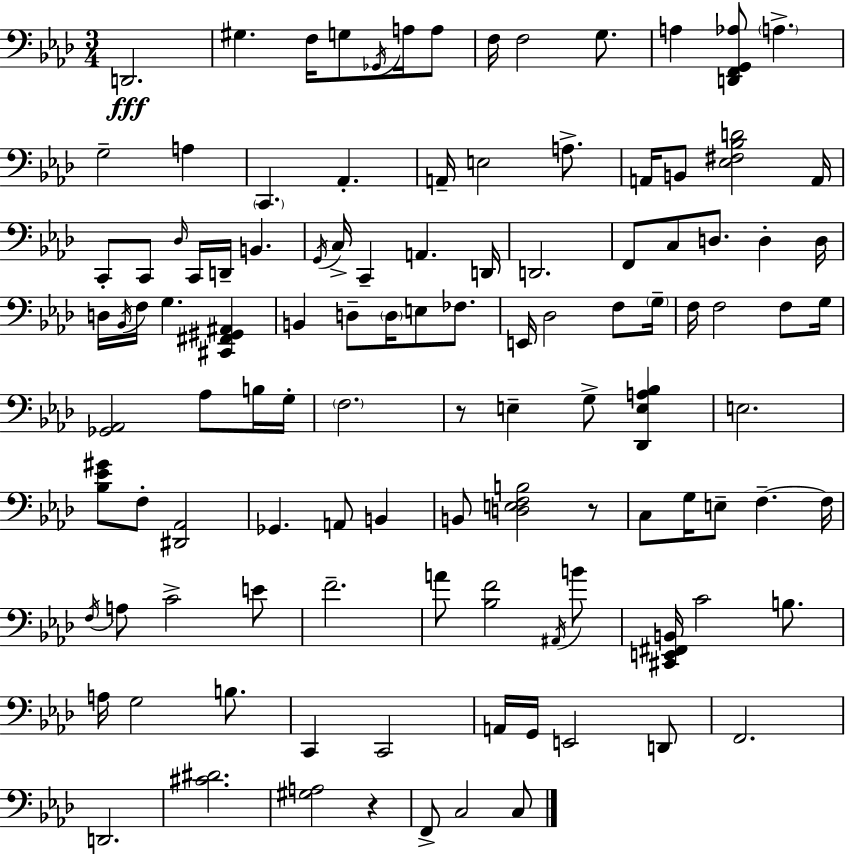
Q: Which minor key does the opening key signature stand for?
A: F minor